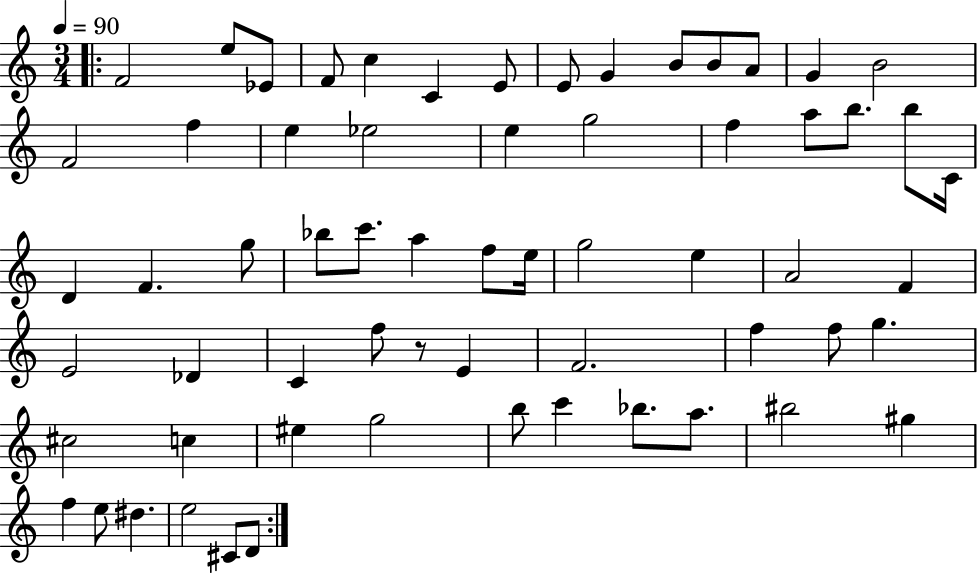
X:1
T:
M:3/4
L:1/8
Q:1/4=90
K:C
|: F4 e _E | F c2 C2 E | E G2 B B A | G2 B4 |
F4 f2 | e2 _e4 | e2 g4 | f2 a b3/2 b C/2 |
D2 F3 g | _b c'3/2 a2 f e/2 | g4 e2 | A4 F2 |
E4 _D2 | C2 f z E2 | F6 | f2 f g3 |
^c4 =c2 | ^e2 g4 | b c'2 _b3/2 a3/2 | ^b4 ^g2 |
f2 e ^d3 | e4 ^C D :|